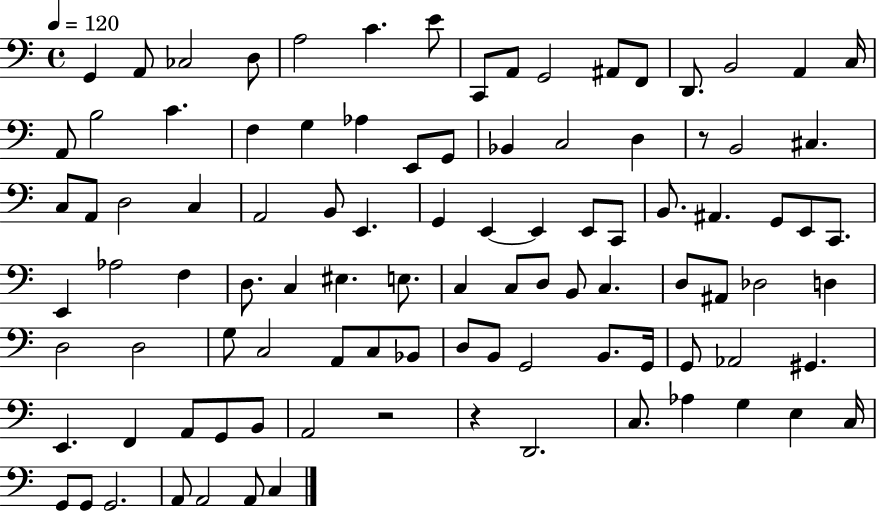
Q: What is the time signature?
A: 4/4